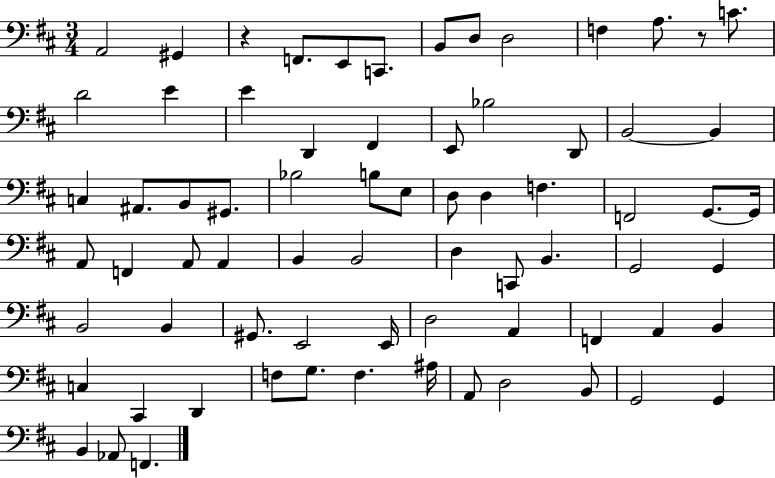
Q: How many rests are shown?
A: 2